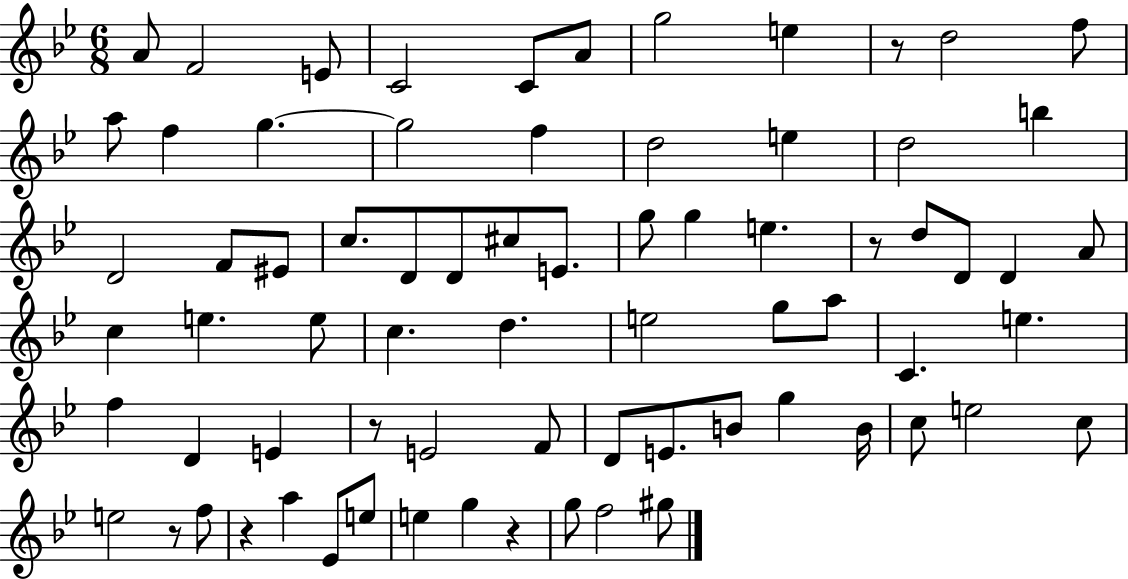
{
  \clef treble
  \numericTimeSignature
  \time 6/8
  \key bes \major
  a'8 f'2 e'8 | c'2 c'8 a'8 | g''2 e''4 | r8 d''2 f''8 | \break a''8 f''4 g''4.~ | g''2 f''4 | d''2 e''4 | d''2 b''4 | \break d'2 f'8 eis'8 | c''8. d'8 d'8 cis''8 e'8. | g''8 g''4 e''4. | r8 d''8 d'8 d'4 a'8 | \break c''4 e''4. e''8 | c''4. d''4. | e''2 g''8 a''8 | c'4. e''4. | \break f''4 d'4 e'4 | r8 e'2 f'8 | d'8 e'8. b'8 g''4 b'16 | c''8 e''2 c''8 | \break e''2 r8 f''8 | r4 a''4 ees'8 e''8 | e''4 g''4 r4 | g''8 f''2 gis''8 | \break \bar "|."
}